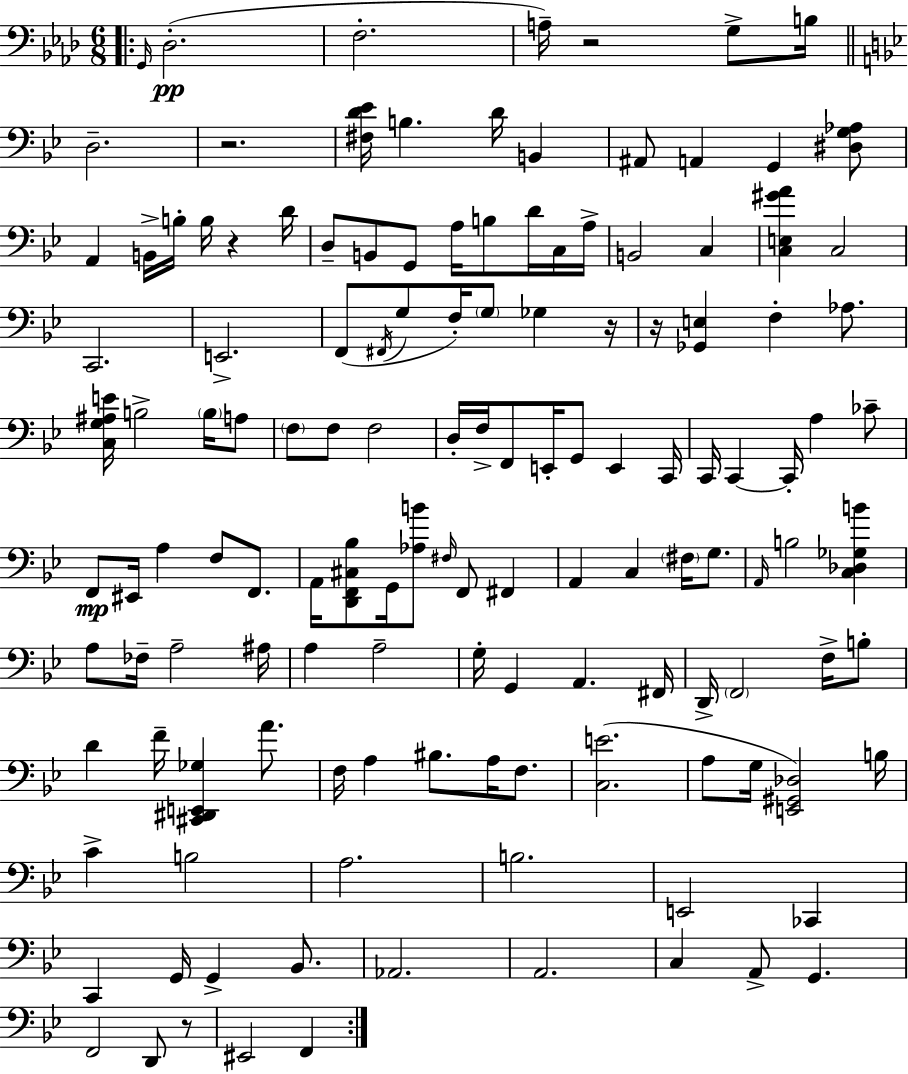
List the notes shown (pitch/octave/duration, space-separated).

{G2/s} Db3/h. F3/h. A3/s R/h G3/e B3/s D3/h. R/h. [F#3,D4,Eb4]/s B3/q. D4/s B2/q A#2/e A2/q G2/q [D#3,G3,Ab3]/e A2/q B2/s B3/s B3/s R/q D4/s D3/e B2/e G2/e A3/s B3/e D4/s C3/s A3/s B2/h C3/q [C3,E3,G#4,A4]/q C3/h C2/h. E2/h. F2/e {F#2/s} G3/e F3/s G3/e Gb3/q R/s R/s [Gb2,E3]/q F3/q Ab3/e. [C3,G3,A#3,E4]/s B3/h B3/s A3/e F3/e F3/e F3/h D3/s F3/s F2/e E2/s G2/e E2/q C2/s C2/s C2/q C2/s A3/q Cb4/e F2/e E#2/s A3/q F3/e F2/e. A2/s [D2,F2,C#3,Bb3]/e G2/s [Ab3,B4]/e {F#3/s} F2/e F#2/q A2/q C3/q F#3/s G3/e. {A2/s} B3/h [C3,Db3,Gb3,B4]/q A3/e Fb3/s A3/h A#3/s A3/q A3/h G3/s G2/q A2/q. F#2/s D2/s F2/h F3/s B3/e D4/q F4/s [C#2,D#2,E2,Gb3]/q A4/e. F3/s A3/q B#3/e. A3/s F3/e. [C3,E4]/h. A3/e G3/s [E2,G#2,Db3]/h B3/s C4/q B3/h A3/h. B3/h. E2/h Cb2/q C2/q G2/s G2/q Bb2/e. Ab2/h. A2/h. C3/q A2/e G2/q. F2/h D2/e R/e E#2/h F2/q